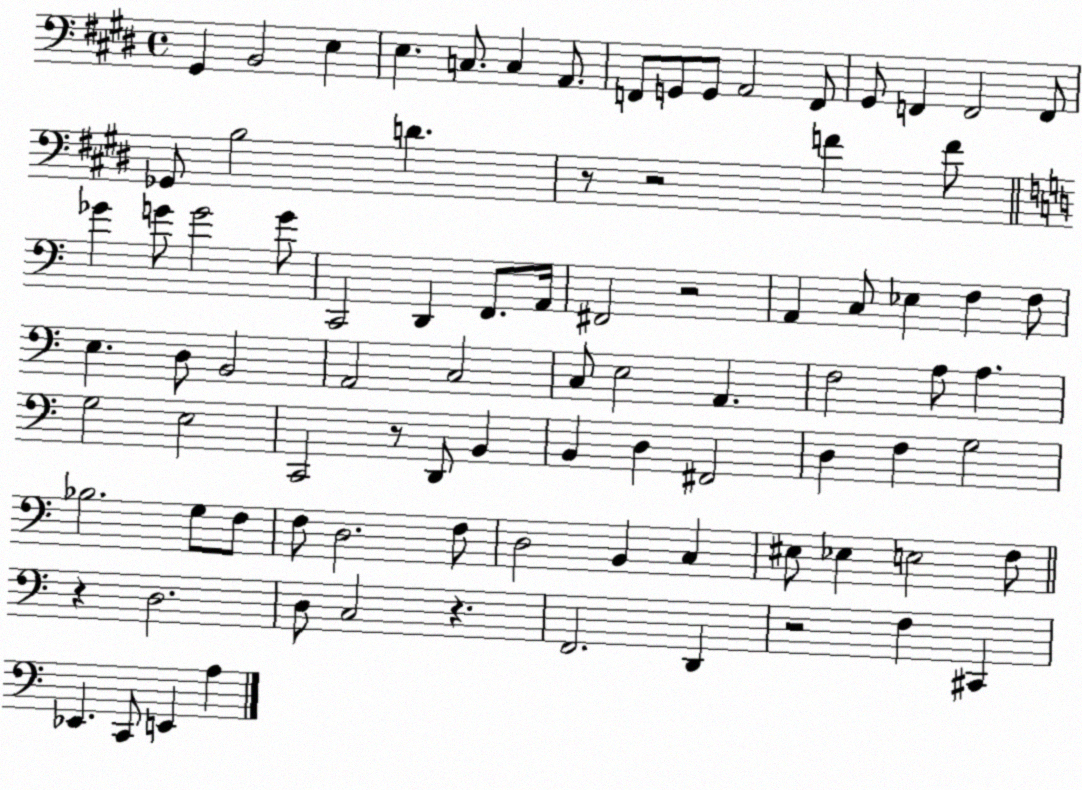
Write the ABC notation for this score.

X:1
T:
M:C
L:1/8
K:E clef=bass
G,,2 B,,4 E,2 | E,3 =C,3/2 =C,2 A,,3/2 | =F,, =G,, =G,, A,,4 =F,, | G,, =F,,2 =F,,4 =F,, |
_G,, B,4 =D3 | z z4 =F2 =F ||
K:C clef=bass
_G2 =G =G4 =G | C,,4 D,,2 F,,3/2 A,,/2 | ^F,,4 z4 | A,,2 C, _E,2 F,2 F, |
E,3 D, B,,4 | A,,4 C,4 | C, E,4 A,,3 | F,4 A, A,3 |
G,4 E,4 | C,,4 z D,, B,,2 | B,,2 D,2 ^F,,4 | D,2 F,2 G,4 |
_B,6 G, F, | F, D,6 F, | D,4 B,,2 C,2 | ^E, _E,2 =E,4 F, ||
K:Am clef=bass
z2 D,6 | D, C,4 z3 | F,,6 D,,2 | z4 F,2 ^C,,2 |
_E,,3 C,, =E,,2 A,2 |]